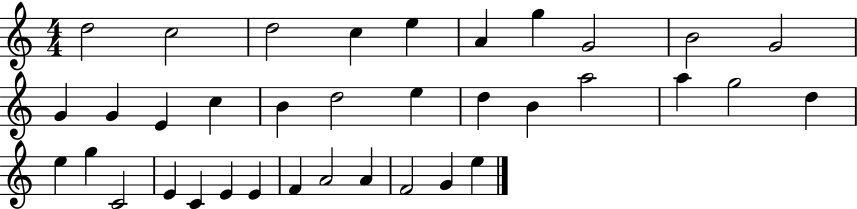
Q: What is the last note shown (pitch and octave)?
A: E5